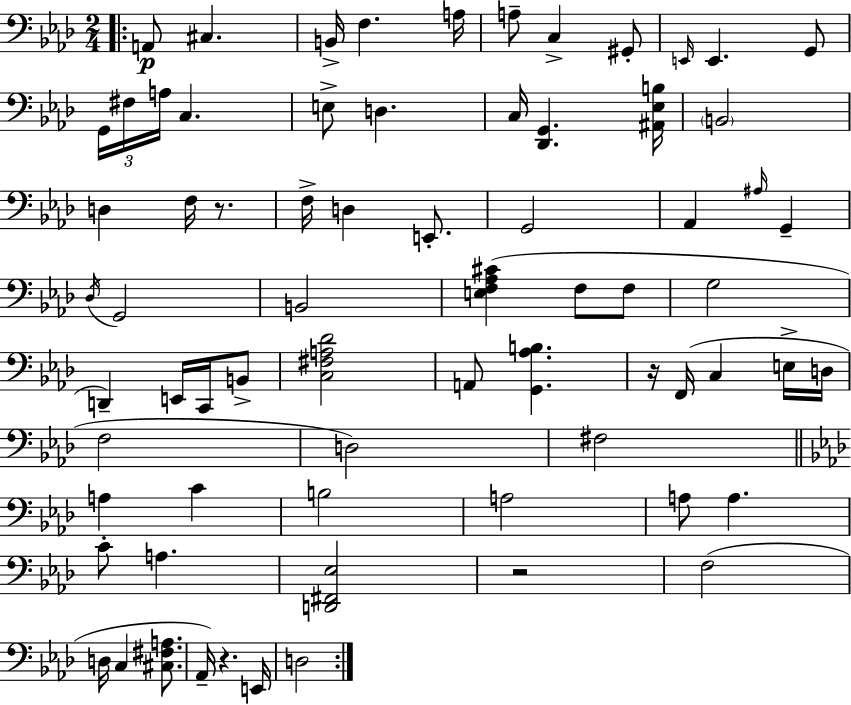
{
  \clef bass
  \numericTimeSignature
  \time 2/4
  \key f \minor
  \repeat volta 2 { \bar ".|:" a,8\p cis4. | b,16-> f4. a16 | a8-- c4-> gis,8-. | \grace { e,16 } e,4. g,8 | \break \tuplet 3/2 { g,16 fis16 a16 } c4. | e8-> d4. | c16 <des, g,>4. <ais, ees b>16 | \parenthesize b,2 | \break d4 f16 r8. | f16-> d4 e,8.-. | g,2 | aes,4 \grace { ais16 } g,4-- | \break \acciaccatura { des16 } g,2 | b,2 | <e f aes cis'>4( f8 f8 | g2 | \break d,4--) e,16 c,16 b,8-> | <c fis a des'>2 | a,8 <g, aes b>4. | r16 f,16( c4 e16-> d16 | \break f2 | d2) | fis2 | \bar "||" \break \key aes \major a4 c'4 | b2 | a2 | a8 a4. | \break c'8-. a4. | <d, fis, ees>2 | r2 | f2( | \break d16 c4 <cis fis a>8. | aes,16--) r4. e,16 | d2 | }
}